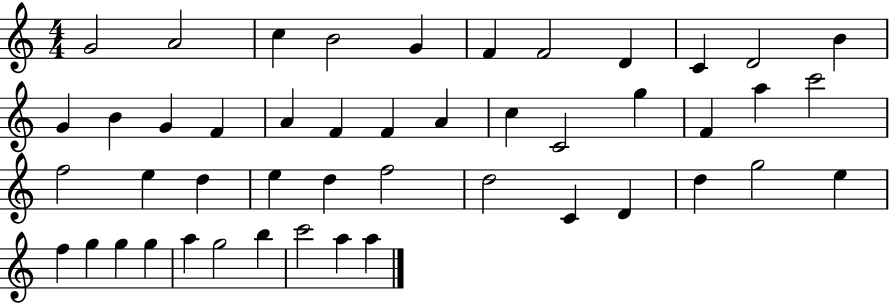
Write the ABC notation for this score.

X:1
T:
M:4/4
L:1/8
K:C
G4 A4 | c2 B4 G2 | F2 F4 D2 | C2 D4 B2 |
G2 B2 G2 F2 | A2 F2 F2 A2 | c2 C4 g2 | F2 a2 c'4 |
f4 e2 d2 | e2 d2 f4 | d4 C2 D2 | d2 g4 e2 |
f2 g2 g2 g2 | a2 g4 b2 | c'4 a2 a2 |]